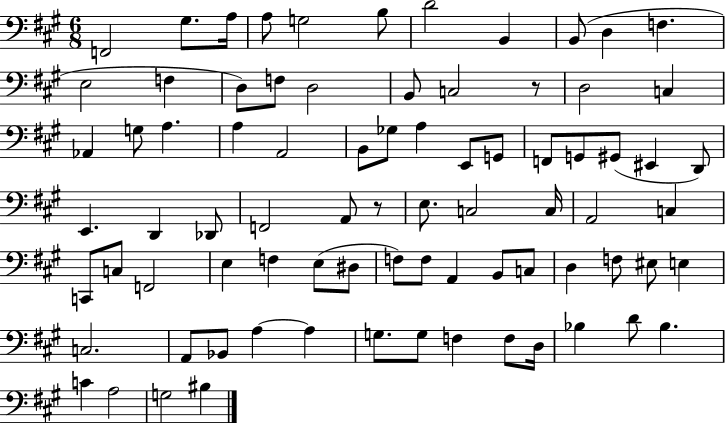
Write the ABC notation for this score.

X:1
T:
M:6/8
L:1/8
K:A clef=bass
=F,,4 G,3/2 A,/2 | A, =G,4 B, | D4 B,,2 | (B,, D,2 =F,3 |
E,4 =F,2 | D,) =F, D,4 | B,, =C,4 z | D,4 =C,2 |
_A,,2 =G, =A,3 | A,2 A,,4 | B,, _G, A,2 E,, =G,, | =F,, =G,, (^G,, ^E,,2 D,,) |
E,,3 D,,2 _D,, | =F,,4 A,, z | E,3/2 =C,4 =C,/2 | A,,4 =C,2 |
=C,, =C, =F,,4 | E,2 =F,2 (E, ^D, | =F,) =F, A,,2 B,, =C, | D,2 =F, ^E, =E,2 |
=C,6 | A,, _B,, A,2- A,2 | =G,3/2 =G, =F,2 =F, D,/2 | _B,2 D _B,3 |
=C2 A,4 | =G,4 ^B,2 |]